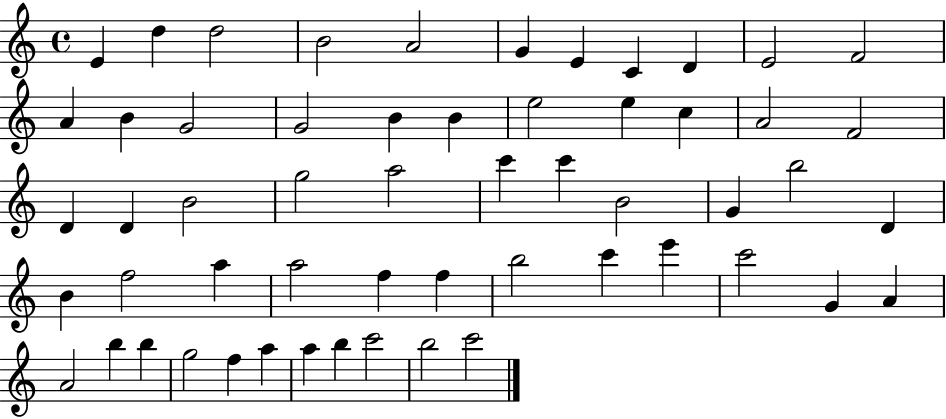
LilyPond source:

{
  \clef treble
  \time 4/4
  \defaultTimeSignature
  \key c \major
  e'4 d''4 d''2 | b'2 a'2 | g'4 e'4 c'4 d'4 | e'2 f'2 | \break a'4 b'4 g'2 | g'2 b'4 b'4 | e''2 e''4 c''4 | a'2 f'2 | \break d'4 d'4 b'2 | g''2 a''2 | c'''4 c'''4 b'2 | g'4 b''2 d'4 | \break b'4 f''2 a''4 | a''2 f''4 f''4 | b''2 c'''4 e'''4 | c'''2 g'4 a'4 | \break a'2 b''4 b''4 | g''2 f''4 a''4 | a''4 b''4 c'''2 | b''2 c'''2 | \break \bar "|."
}